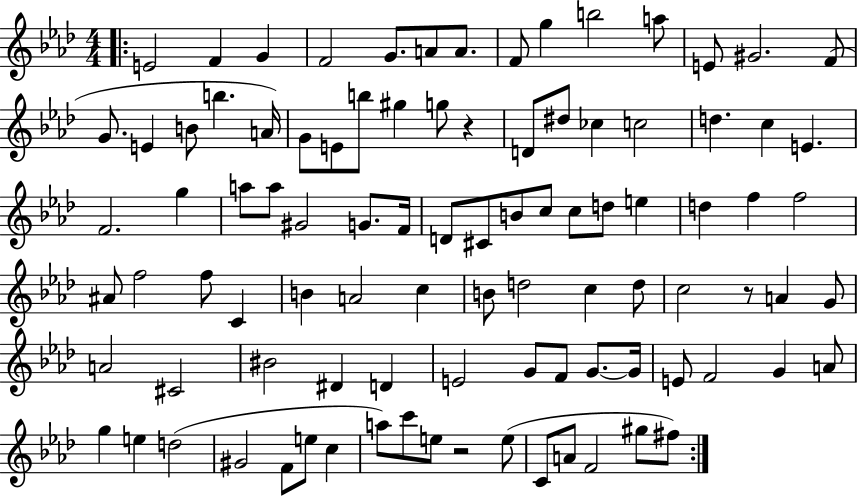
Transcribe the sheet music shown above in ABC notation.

X:1
T:
M:4/4
L:1/8
K:Ab
|: =E4 F2 G2 | F4 G3/2 =A =A3/2 | F g2 =b4 =a | =E ^G6 (F |
G3/2 =E2 =B =b3 =A/2) | G =E =b ^g2 =g z2 | =D ^d _c2 =c4 | =d3 c2 =E3 |
F6 g2 | =a =a ^G4 =G3/2 F/2 | =D ^C =B =c =c =d =e2 | =d2 f2 f4 |
^A f4 f C2 | =B2 =A4 c2 | =B =d4 c2 =d | c4 z =A2 G |
=A4 ^C4 | ^B4 ^D2 =D2 | =E4 G F G3/2- G/2 | =E F4 G2 =A |
g2 =e2 (=d4 | ^G4 F =e c2 | =a) c' =e z4 (=e | C =A F4 ^g ^f) :|